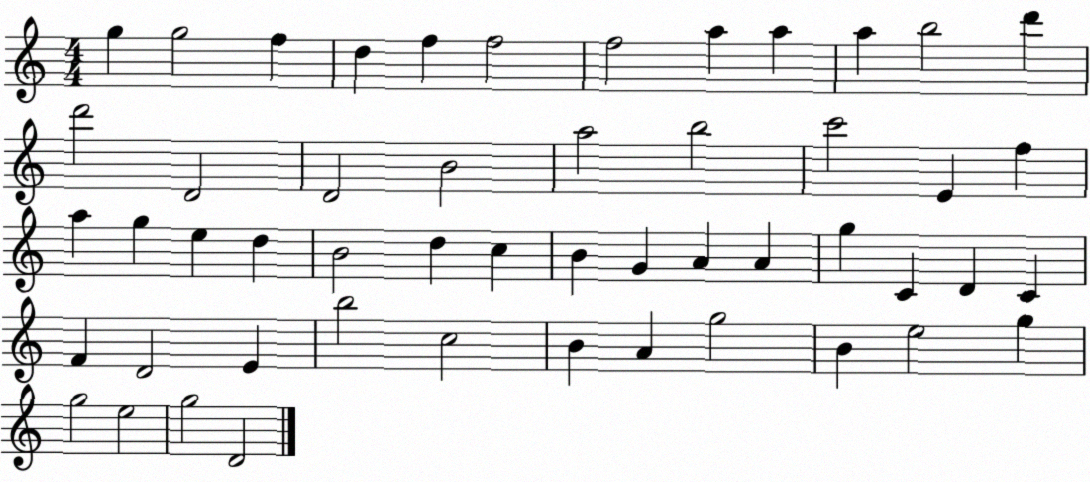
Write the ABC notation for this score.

X:1
T:
M:4/4
L:1/8
K:C
g2 g4 f2 | d2 f2 f4 | f4 a2 a2 | a2 b4 d'2 |
d'4 D4 | D4 B4 | a4 b4 | c'4 E2 f2 |
a2 g2 e2 d2 | B4 d2 c2 | B2 G2 A2 A2 | g2 C2 D2 C2 |
F2 D4 E2 | b4 c4 | B2 A2 g4 | B2 e4 g2 |
g4 e4 | g4 D4 |]